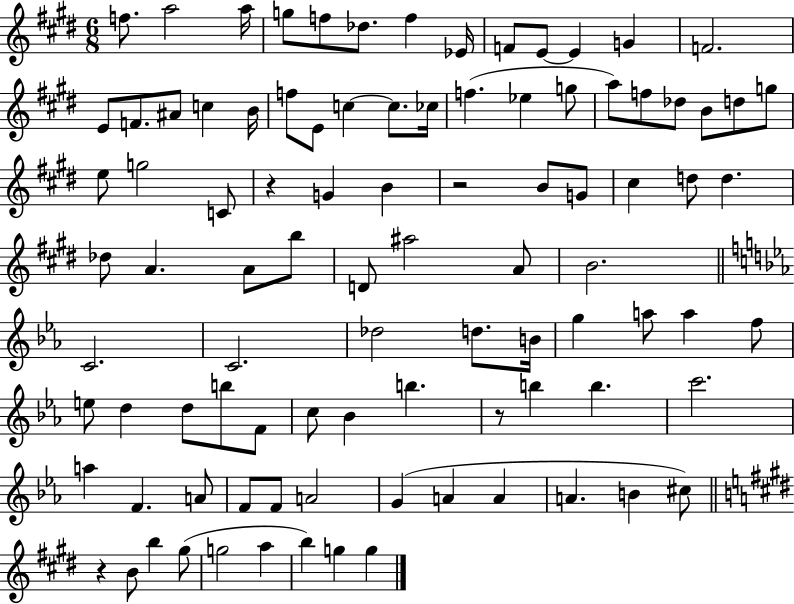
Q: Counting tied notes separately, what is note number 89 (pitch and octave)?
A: G5